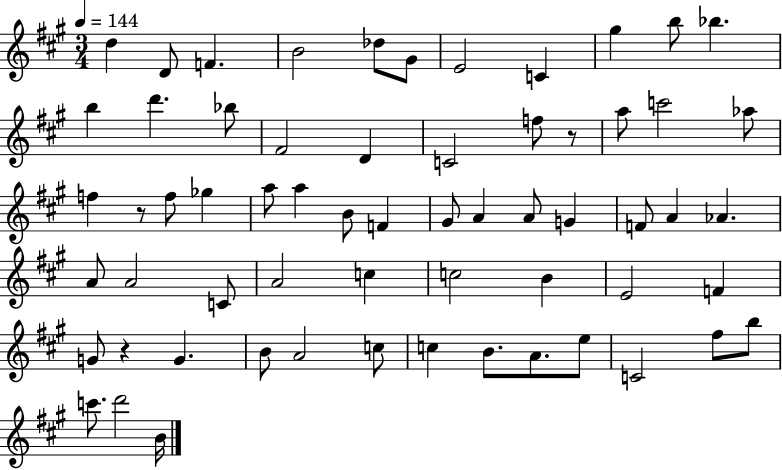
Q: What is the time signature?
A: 3/4